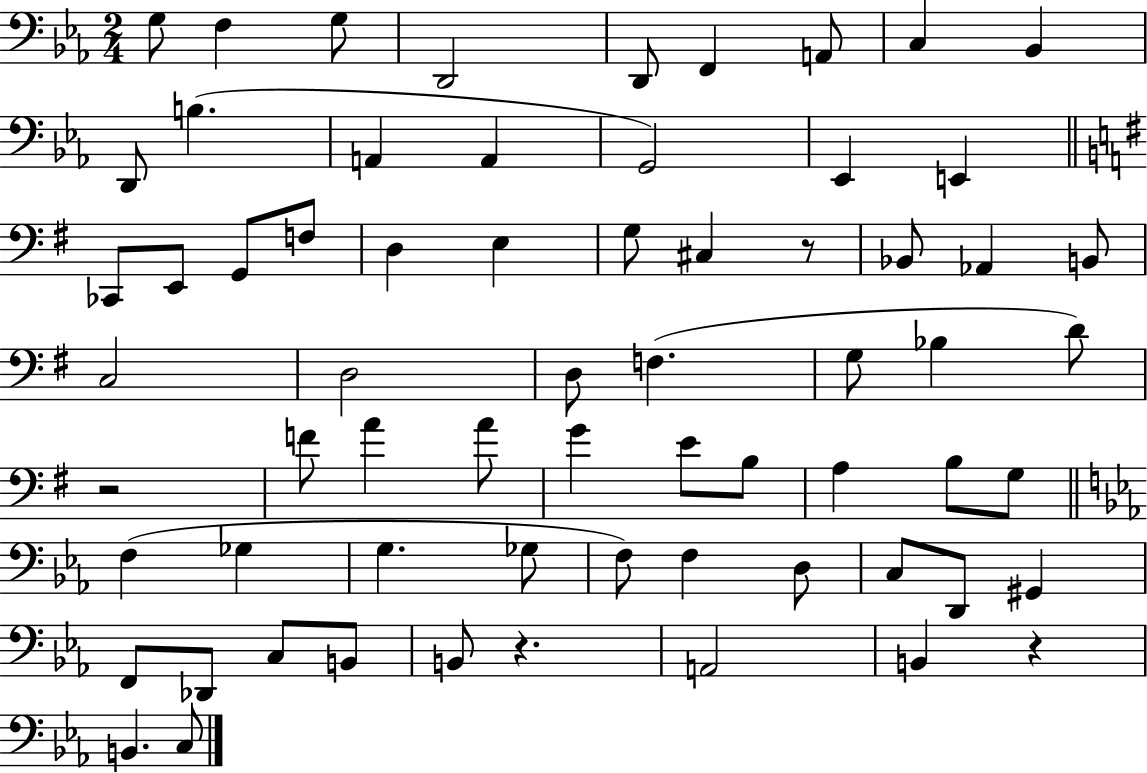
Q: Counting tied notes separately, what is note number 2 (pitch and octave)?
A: F3